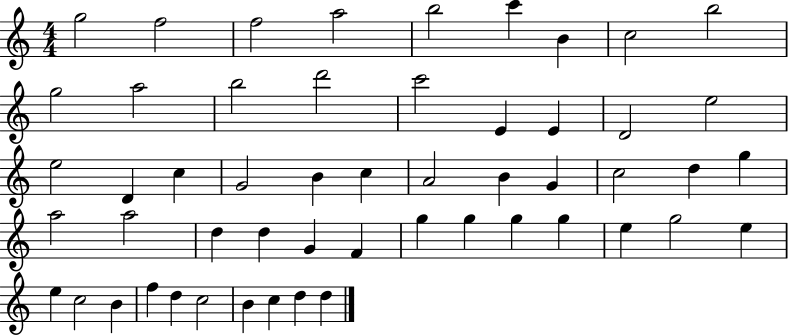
{
  \clef treble
  \numericTimeSignature
  \time 4/4
  \key c \major
  g''2 f''2 | f''2 a''2 | b''2 c'''4 b'4 | c''2 b''2 | \break g''2 a''2 | b''2 d'''2 | c'''2 e'4 e'4 | d'2 e''2 | \break e''2 d'4 c''4 | g'2 b'4 c''4 | a'2 b'4 g'4 | c''2 d''4 g''4 | \break a''2 a''2 | d''4 d''4 g'4 f'4 | g''4 g''4 g''4 g''4 | e''4 g''2 e''4 | \break e''4 c''2 b'4 | f''4 d''4 c''2 | b'4 c''4 d''4 d''4 | \bar "|."
}